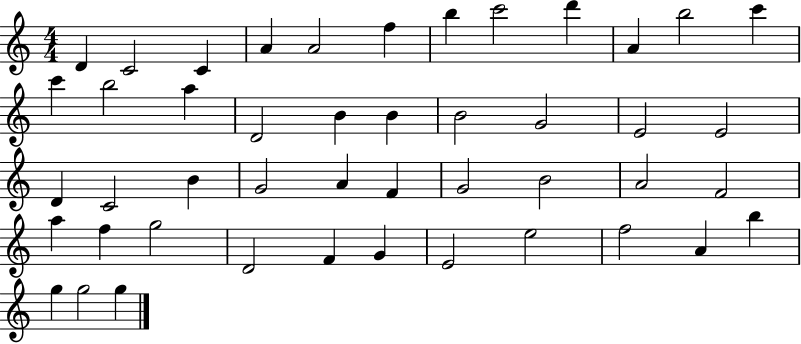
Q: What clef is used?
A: treble